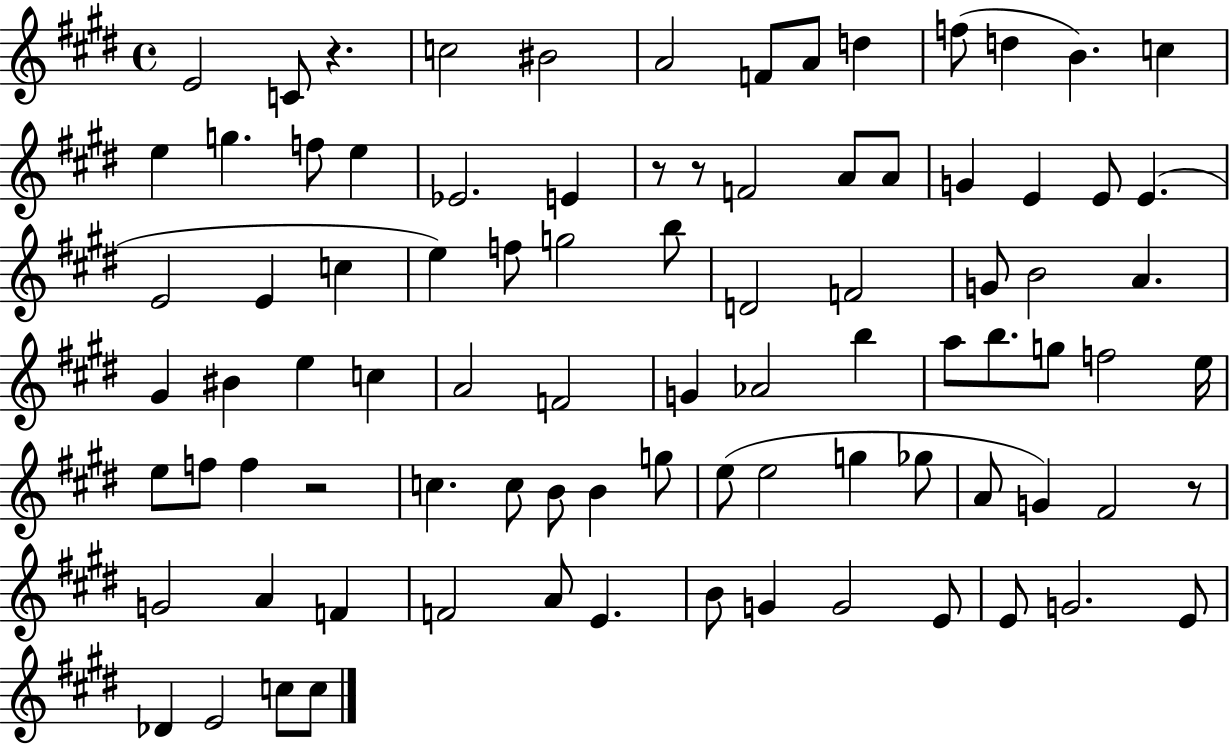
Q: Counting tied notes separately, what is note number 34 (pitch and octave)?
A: F4